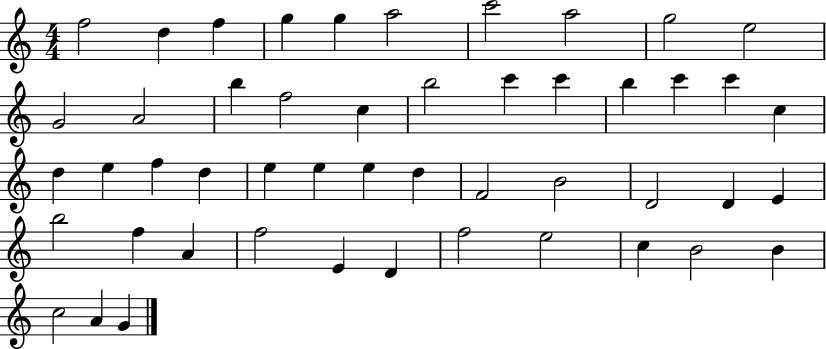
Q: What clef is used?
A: treble